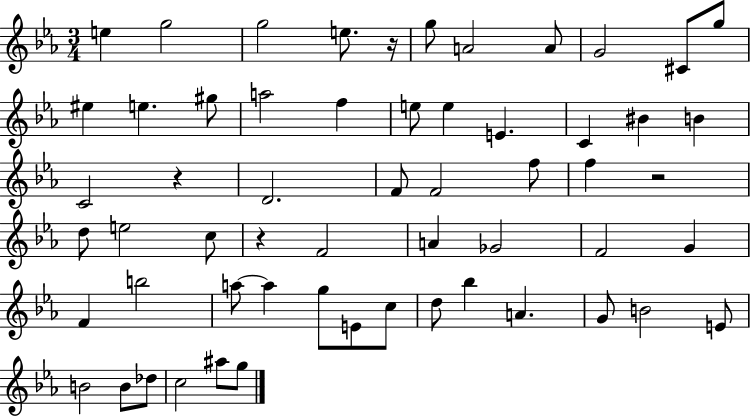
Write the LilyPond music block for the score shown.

{
  \clef treble
  \numericTimeSignature
  \time 3/4
  \key ees \major
  e''4 g''2 | g''2 e''8. r16 | g''8 a'2 a'8 | g'2 cis'8 g''8 | \break eis''4 e''4. gis''8 | a''2 f''4 | e''8 e''4 e'4. | c'4 bis'4 b'4 | \break c'2 r4 | d'2. | f'8 f'2 f''8 | f''4 r2 | \break d''8 e''2 c''8 | r4 f'2 | a'4 ges'2 | f'2 g'4 | \break f'4 b''2 | a''8~ a''4 g''8 e'8 c''8 | d''8 bes''4 a'4. | g'8 b'2 e'8 | \break b'2 b'8 des''8 | c''2 ais''8 g''8 | \bar "|."
}